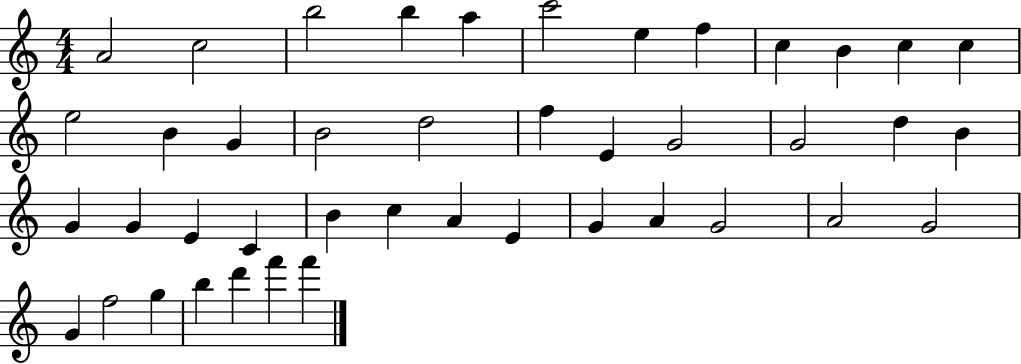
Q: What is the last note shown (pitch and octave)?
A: F6